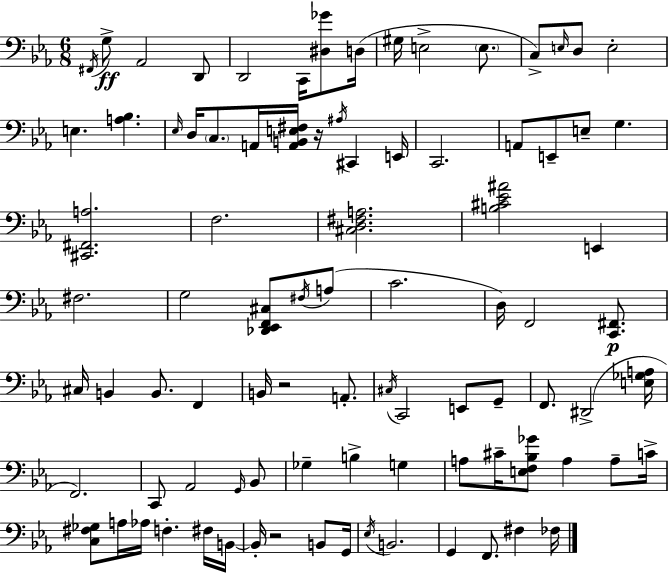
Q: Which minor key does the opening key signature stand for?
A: C minor